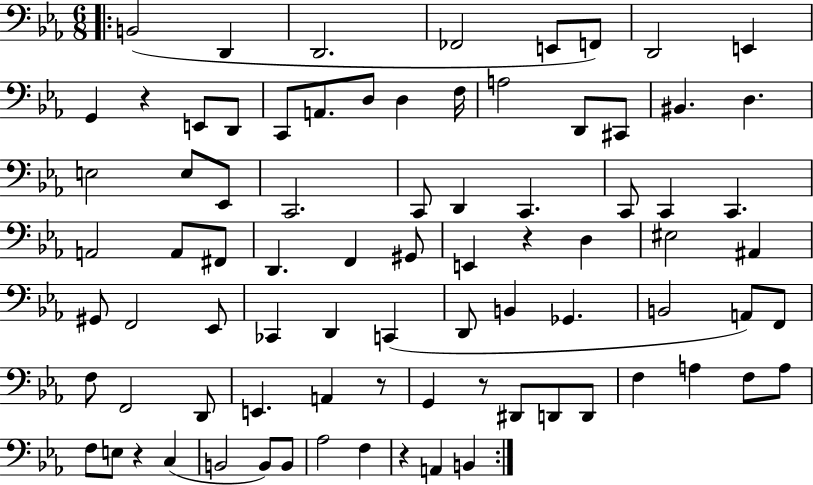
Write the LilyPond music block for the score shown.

{
  \clef bass
  \numericTimeSignature
  \time 6/8
  \key ees \major
  \repeat volta 2 { \bar ".|:" b,2( d,4 | d,2. | fes,2 e,8 f,8) | d,2 e,4 | \break g,4 r4 e,8 d,8 | c,8 a,8. d8 d4 f16 | a2 d,8 cis,8 | bis,4. d4. | \break e2 e8 ees,8 | c,2. | c,8 d,4 c,4. | c,8 c,4 c,4. | \break a,2 a,8 fis,8 | d,4. f,4 gis,8 | e,4 r4 d4 | eis2 ais,4 | \break gis,8 f,2 ees,8 | ces,4 d,4 c,4( | d,8 b,4 ges,4. | b,2 a,8) f,8 | \break f8 f,2 d,8 | e,4. a,4 r8 | g,4 r8 dis,8 d,8 d,8 | f4 a4 f8 a8 | \break f8 e8 r4 c4( | b,2 b,8) b,8 | aes2 f4 | r4 a,4 b,4 | \break }
}